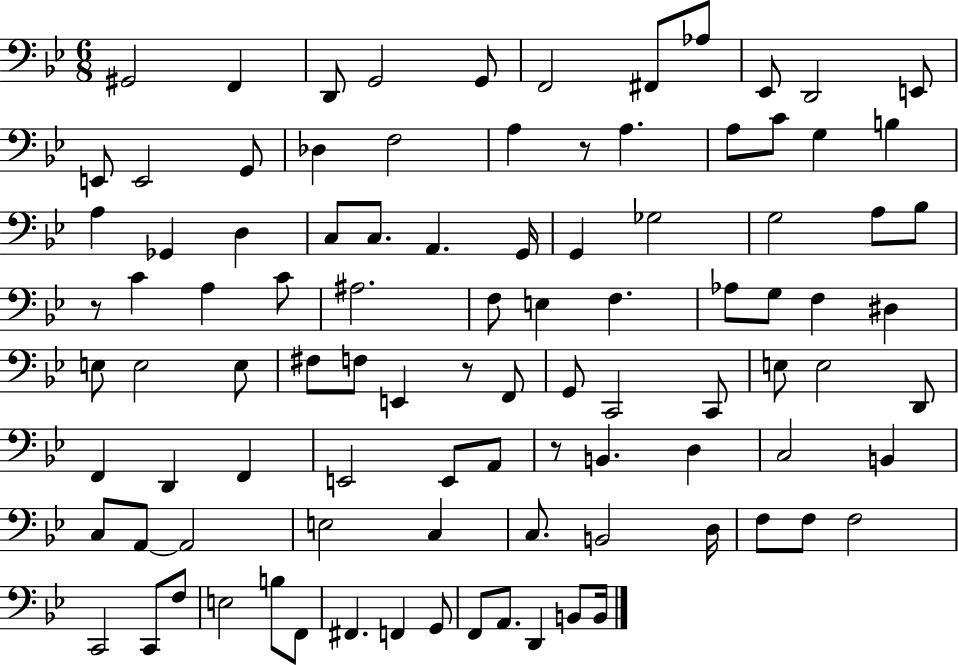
{
  \clef bass
  \numericTimeSignature
  \time 6/8
  \key bes \major
  gis,2 f,4 | d,8 g,2 g,8 | f,2 fis,8 aes8 | ees,8 d,2 e,8 | \break e,8 e,2 g,8 | des4 f2 | a4 r8 a4. | a8 c'8 g4 b4 | \break a4 ges,4 d4 | c8 c8. a,4. g,16 | g,4 ges2 | g2 a8 bes8 | \break r8 c'4 a4 c'8 | ais2. | f8 e4 f4. | aes8 g8 f4 dis4 | \break e8 e2 e8 | fis8 f8 e,4 r8 f,8 | g,8 c,2 c,8 | e8 e2 d,8 | \break f,4 d,4 f,4 | e,2 e,8 a,8 | r8 b,4. d4 | c2 b,4 | \break c8 a,8~ a,2 | e2 c4 | c8. b,2 d16 | f8 f8 f2 | \break c,2 c,8 f8 | e2 b8 f,8 | fis,4. f,4 g,8 | f,8 a,8. d,4 b,8 b,16 | \break \bar "|."
}